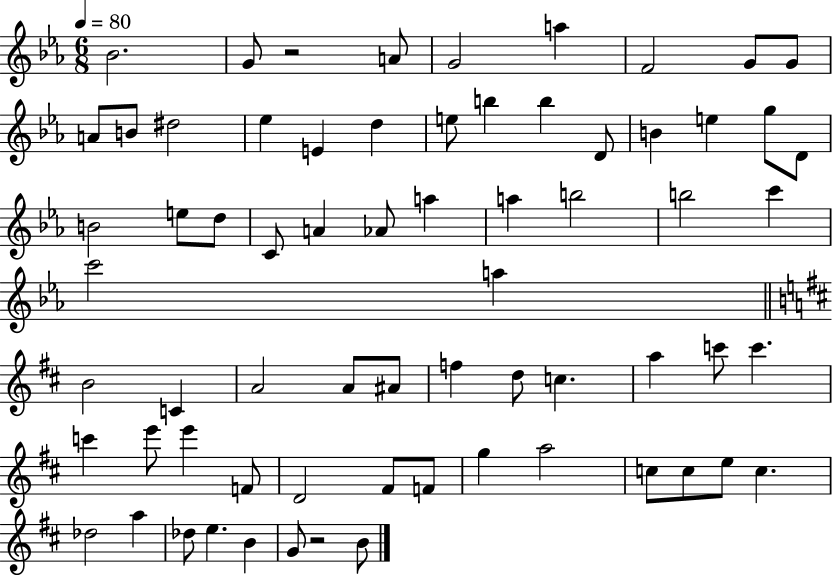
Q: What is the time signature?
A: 6/8